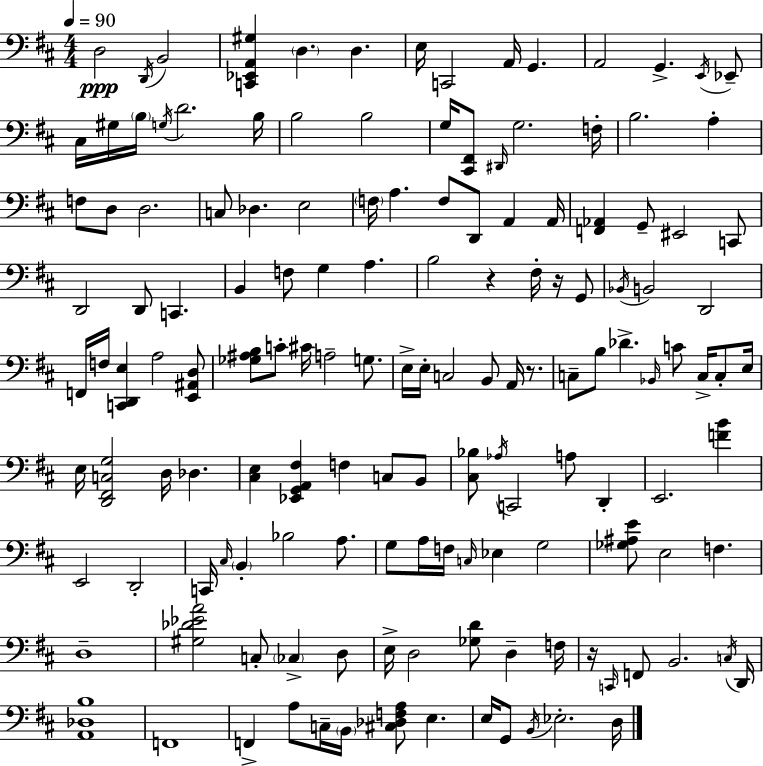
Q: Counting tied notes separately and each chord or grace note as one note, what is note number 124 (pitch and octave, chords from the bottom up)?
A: C2